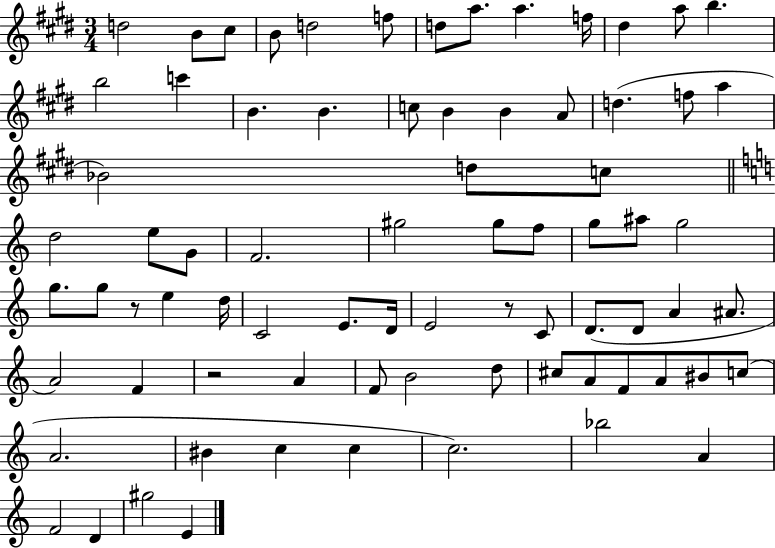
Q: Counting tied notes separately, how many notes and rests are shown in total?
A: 76